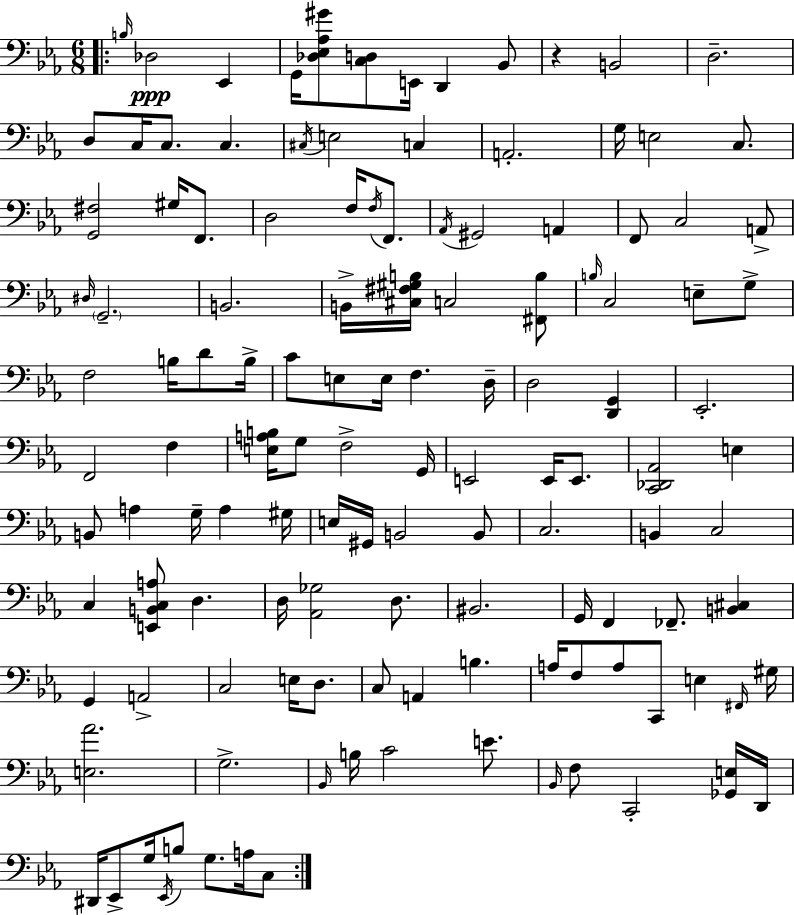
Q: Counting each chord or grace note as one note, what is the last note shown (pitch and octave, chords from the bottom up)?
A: C3